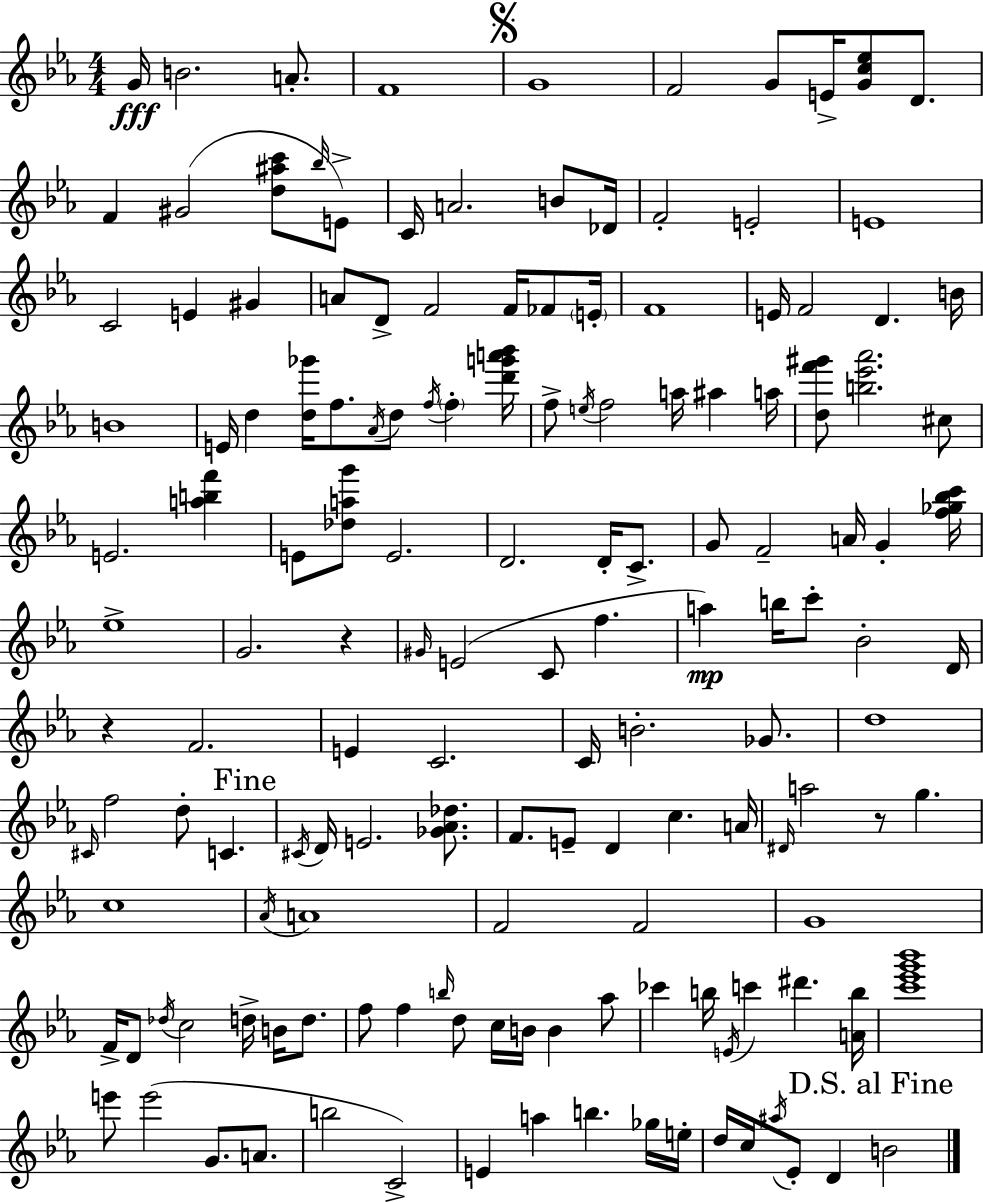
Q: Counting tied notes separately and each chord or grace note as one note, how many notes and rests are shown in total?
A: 150